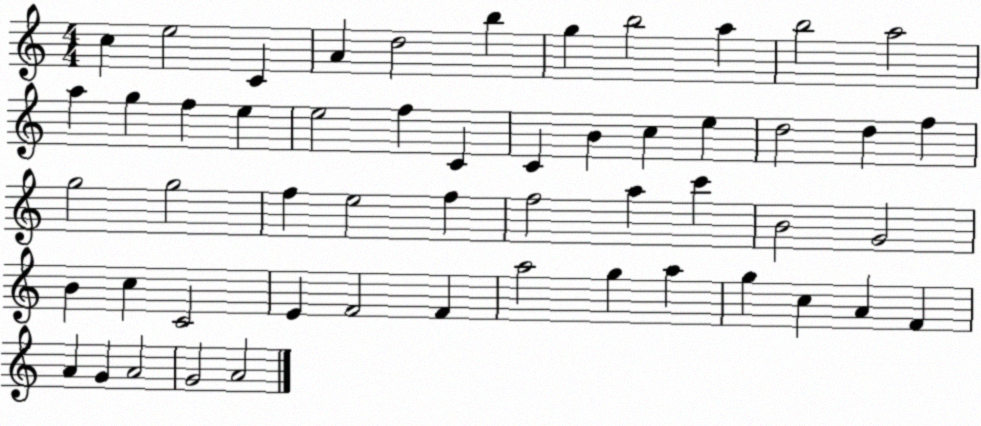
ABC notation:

X:1
T:
M:4/4
L:1/8
K:C
c2 e4 C2 | A2 d4 b2 | g2 b4 a2 | b4 a4 |
a2 g2 f2 e2 | e4 f2 C2 | C2 B2 c2 e2 | d4 d2 f2 |
g4 g4 | f2 e4 f2 | f4 a2 c'2 | B4 G4 |
B2 c2 C4 | E2 F4 F2 | a4 g2 a2 | g2 c2 A2 F2 |
A2 G2 A4 | G4 A4 |]